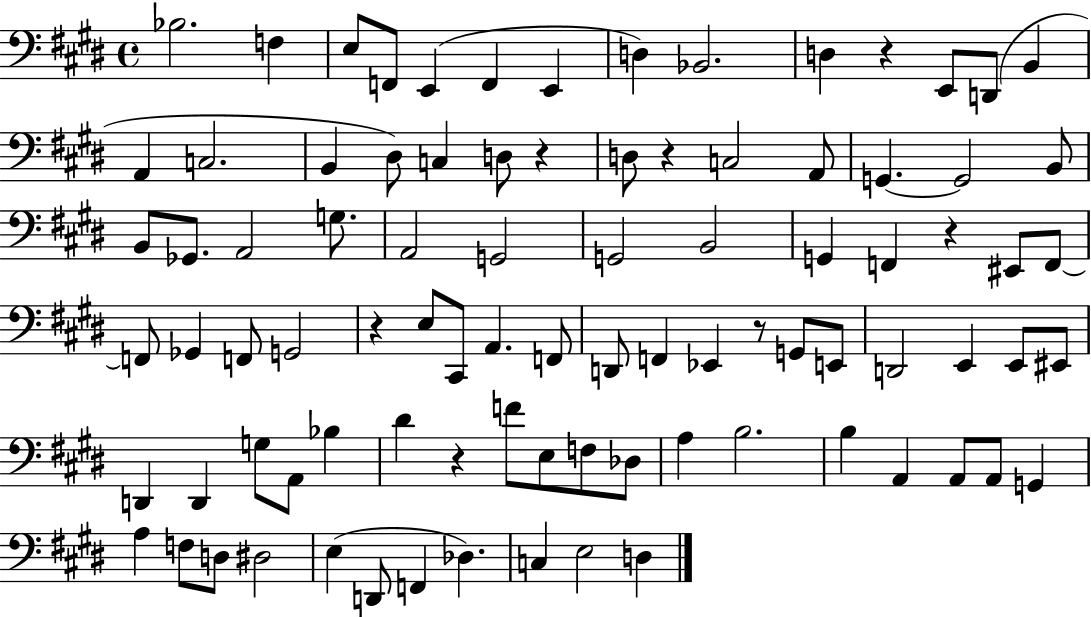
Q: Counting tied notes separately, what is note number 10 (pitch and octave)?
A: D3